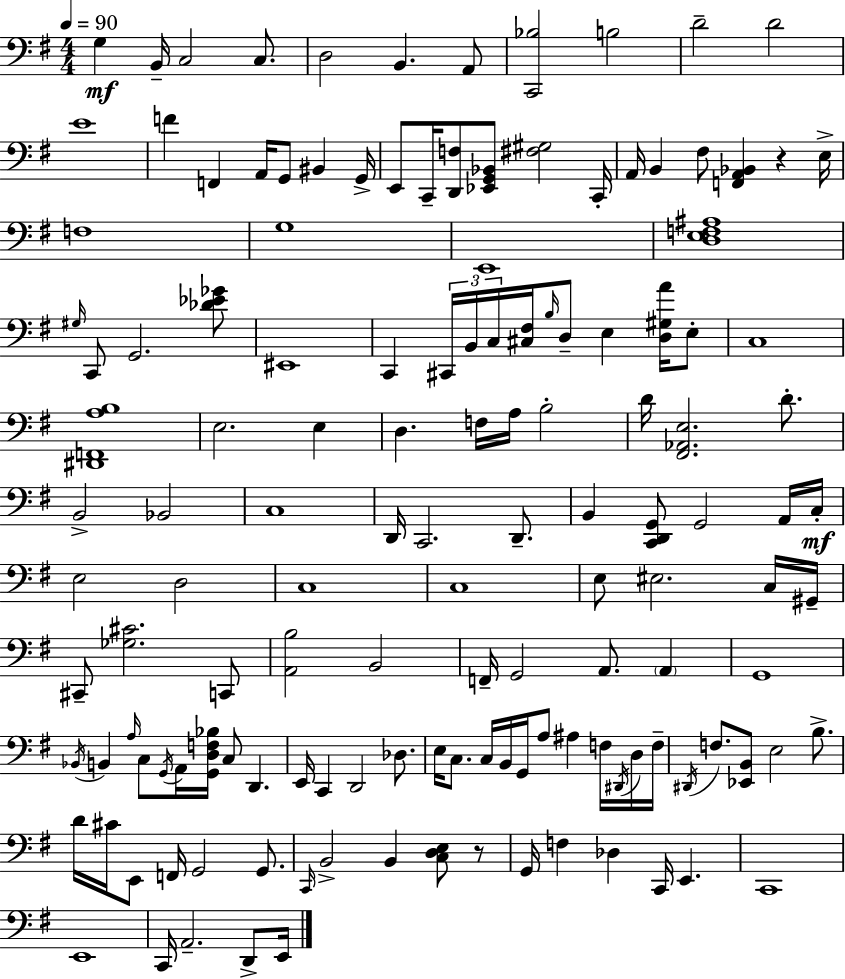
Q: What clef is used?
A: bass